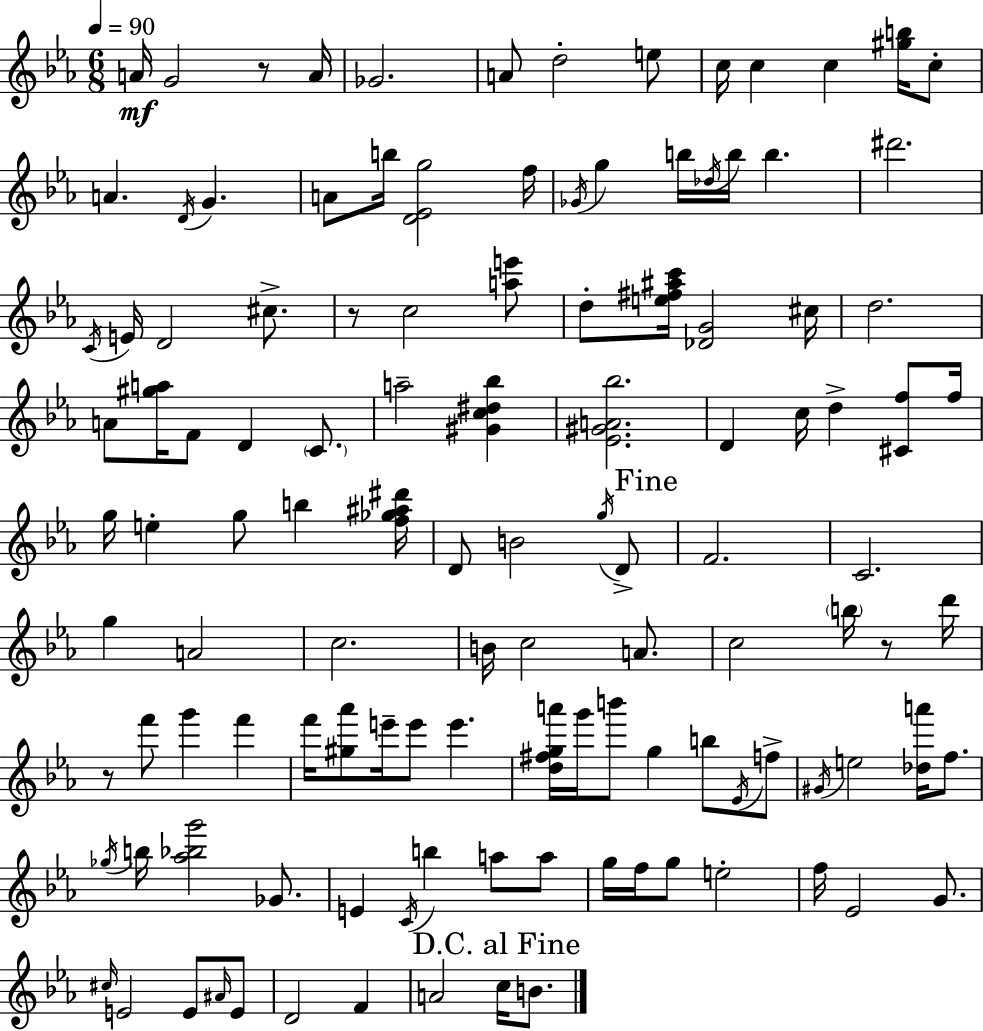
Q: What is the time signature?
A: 6/8